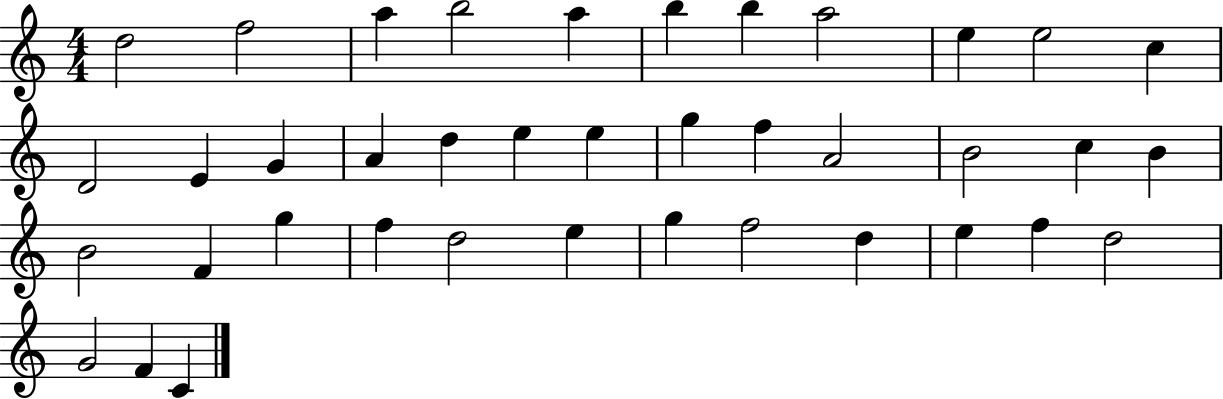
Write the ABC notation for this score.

X:1
T:
M:4/4
L:1/8
K:C
d4 f4 | a2 b4 a2 | b2 b2 a4 | e2 e4 c2 |
D4 E2 G2 | A2 d2 e2 e2 | g2 f2 A4 | B4 c2 B2 |
B4 F2 g2 | f2 d4 e2 | g2 f4 d2 | e2 f2 d4 |
G4 F2 C2 |]